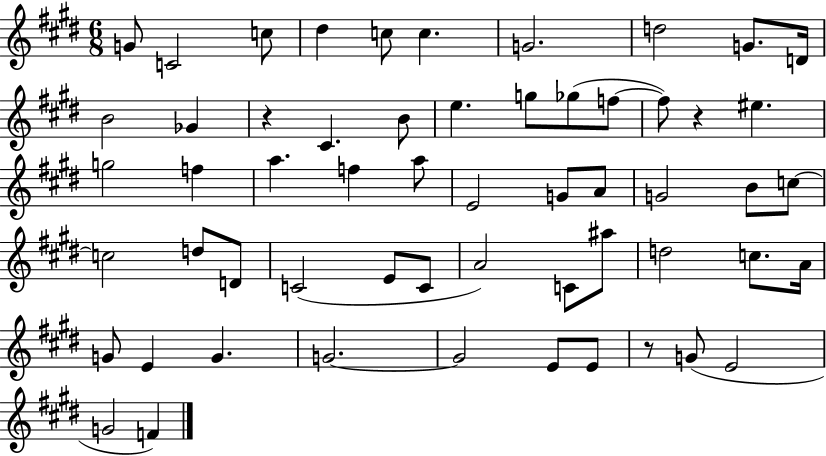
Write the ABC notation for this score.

X:1
T:
M:6/8
L:1/8
K:E
=G =C4 =c | d2 =c =c3 | =G6 | =d4 =G3/2 =D/2 |
B4 _G2 | z2 C3 B | e3 =g (_g =f- | =f) z2 ^e3 |
=g4 =f2 | a3 =f2 a | E4 =G A | =G4 B =c- |
=c4 =d =D | (=C4 E =C | A4) =C ^a | =d4 =c3/2 A/2 |
=G E2 =G3 | =G6- | =G4 E E | z (=G E4 |
=G4 =F2) |]